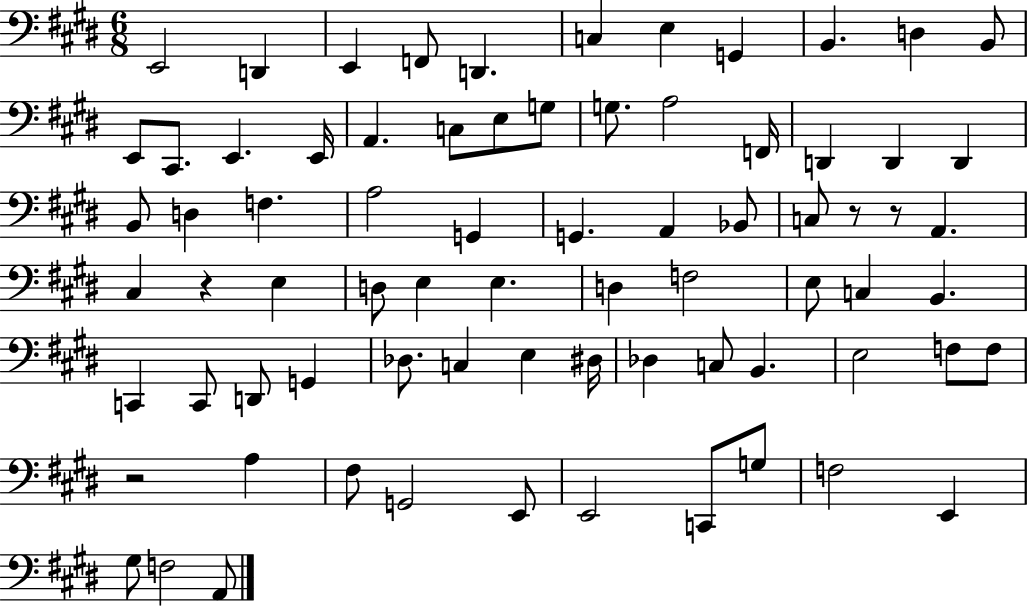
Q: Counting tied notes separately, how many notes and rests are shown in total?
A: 75